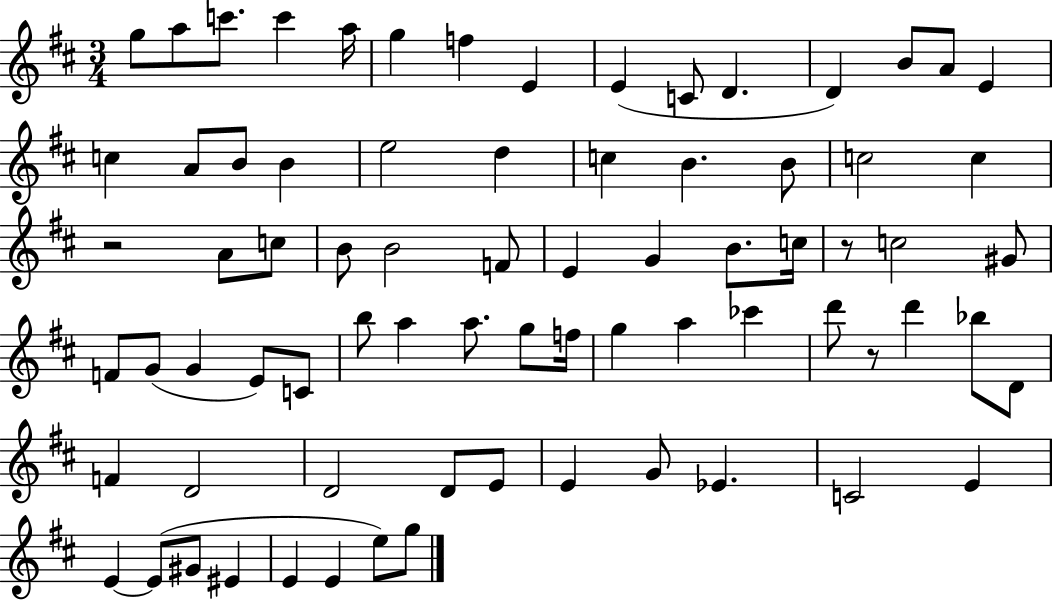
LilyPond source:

{
  \clef treble
  \numericTimeSignature
  \time 3/4
  \key d \major
  g''8 a''8 c'''8. c'''4 a''16 | g''4 f''4 e'4 | e'4( c'8 d'4. | d'4) b'8 a'8 e'4 | \break c''4 a'8 b'8 b'4 | e''2 d''4 | c''4 b'4. b'8 | c''2 c''4 | \break r2 a'8 c''8 | b'8 b'2 f'8 | e'4 g'4 b'8. c''16 | r8 c''2 gis'8 | \break f'8 g'8( g'4 e'8) c'8 | b''8 a''4 a''8. g''8 f''16 | g''4 a''4 ces'''4 | d'''8 r8 d'''4 bes''8 d'8 | \break f'4 d'2 | d'2 d'8 e'8 | e'4 g'8 ees'4. | c'2 e'4 | \break e'4~ e'8( gis'8 eis'4 | e'4 e'4 e''8) g''8 | \bar "|."
}